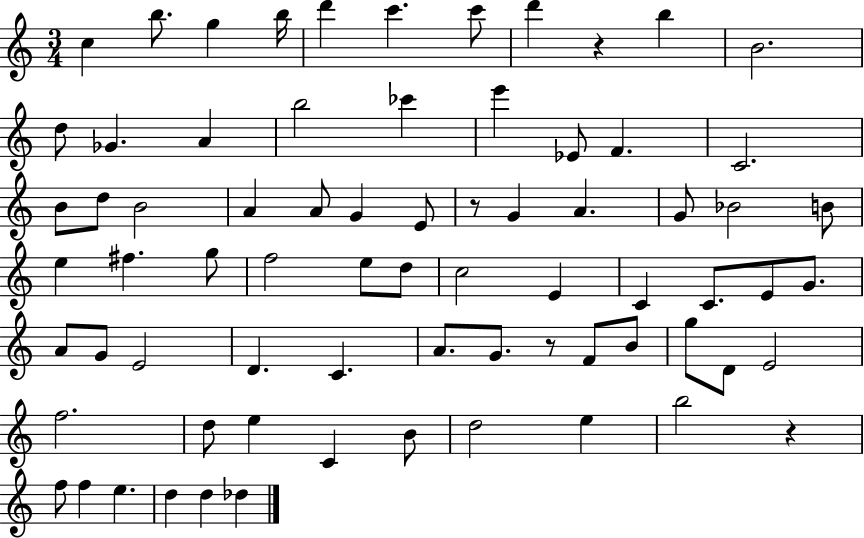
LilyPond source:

{
  \clef treble
  \numericTimeSignature
  \time 3/4
  \key c \major
  c''4 b''8. g''4 b''16 | d'''4 c'''4. c'''8 | d'''4 r4 b''4 | b'2. | \break d''8 ges'4. a'4 | b''2 ces'''4 | e'''4 ees'8 f'4. | c'2. | \break b'8 d''8 b'2 | a'4 a'8 g'4 e'8 | r8 g'4 a'4. | g'8 bes'2 b'8 | \break e''4 fis''4. g''8 | f''2 e''8 d''8 | c''2 e'4 | c'4 c'8. e'8 g'8. | \break a'8 g'8 e'2 | d'4. c'4. | a'8. g'8. r8 f'8 b'8 | g''8 d'8 e'2 | \break f''2. | d''8 e''4 c'4 b'8 | d''2 e''4 | b''2 r4 | \break f''8 f''4 e''4. | d''4 d''4 des''4 | \bar "|."
}